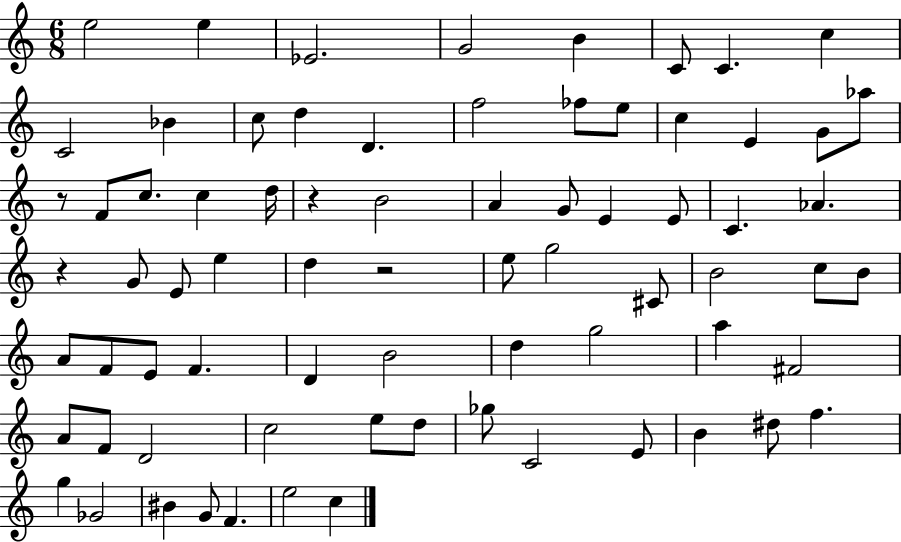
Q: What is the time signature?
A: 6/8